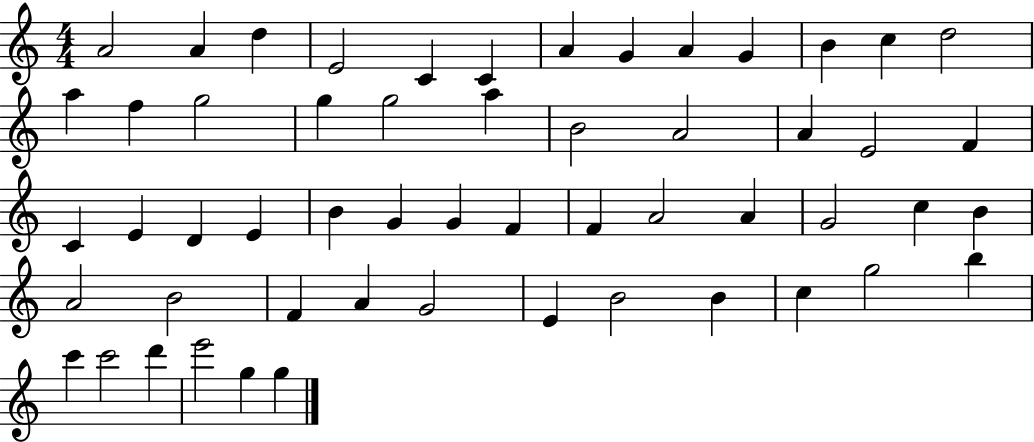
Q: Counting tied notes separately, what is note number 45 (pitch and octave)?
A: B4